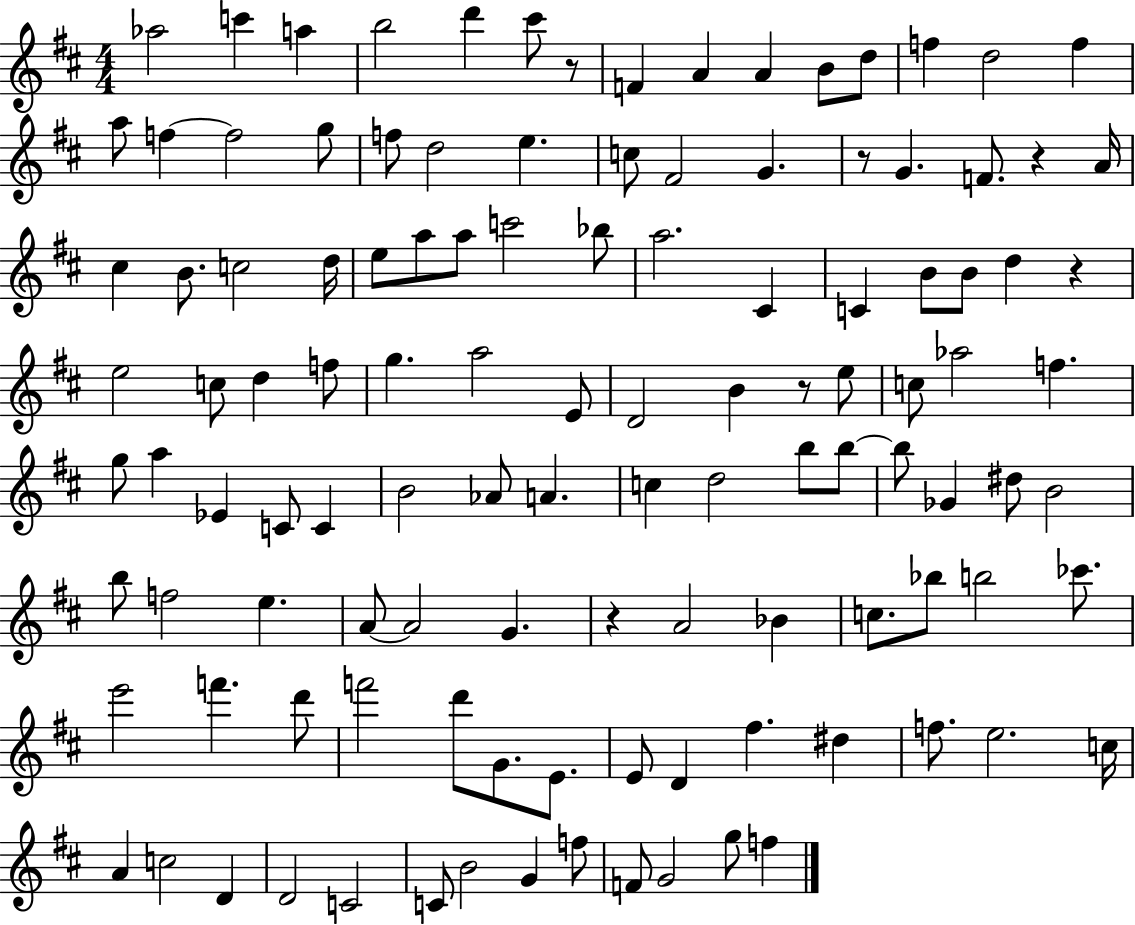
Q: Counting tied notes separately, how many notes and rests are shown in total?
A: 116